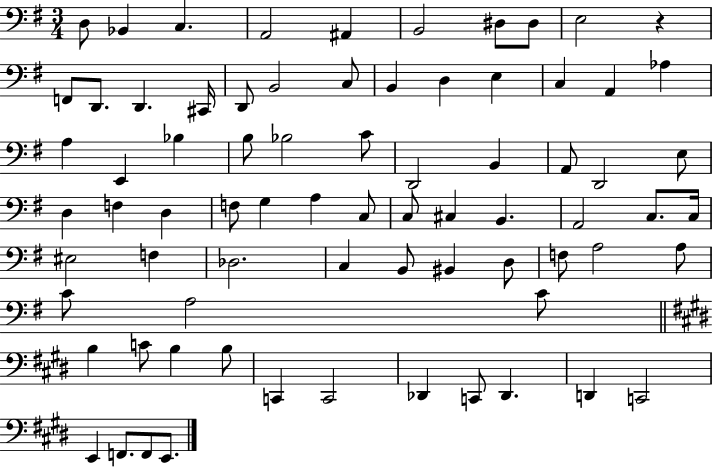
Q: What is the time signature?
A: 3/4